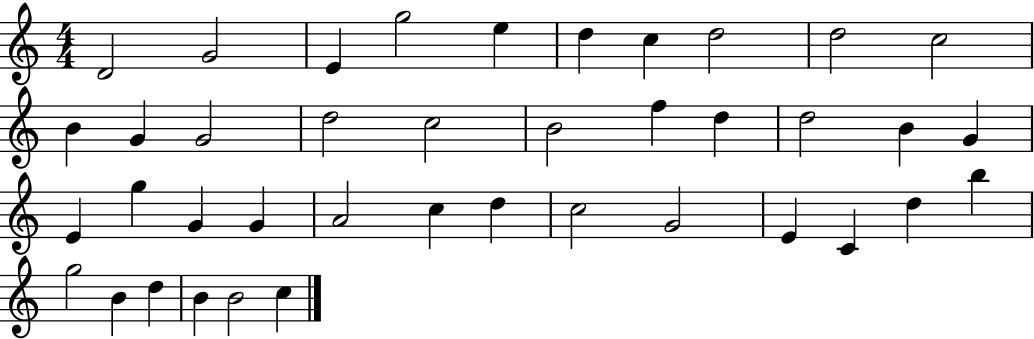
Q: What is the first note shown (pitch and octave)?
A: D4